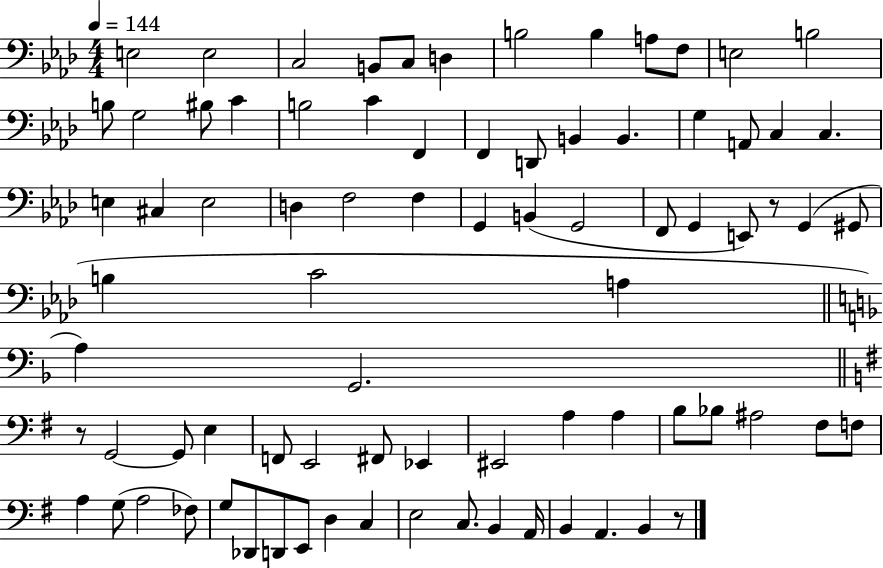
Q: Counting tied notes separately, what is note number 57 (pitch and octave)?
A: B3